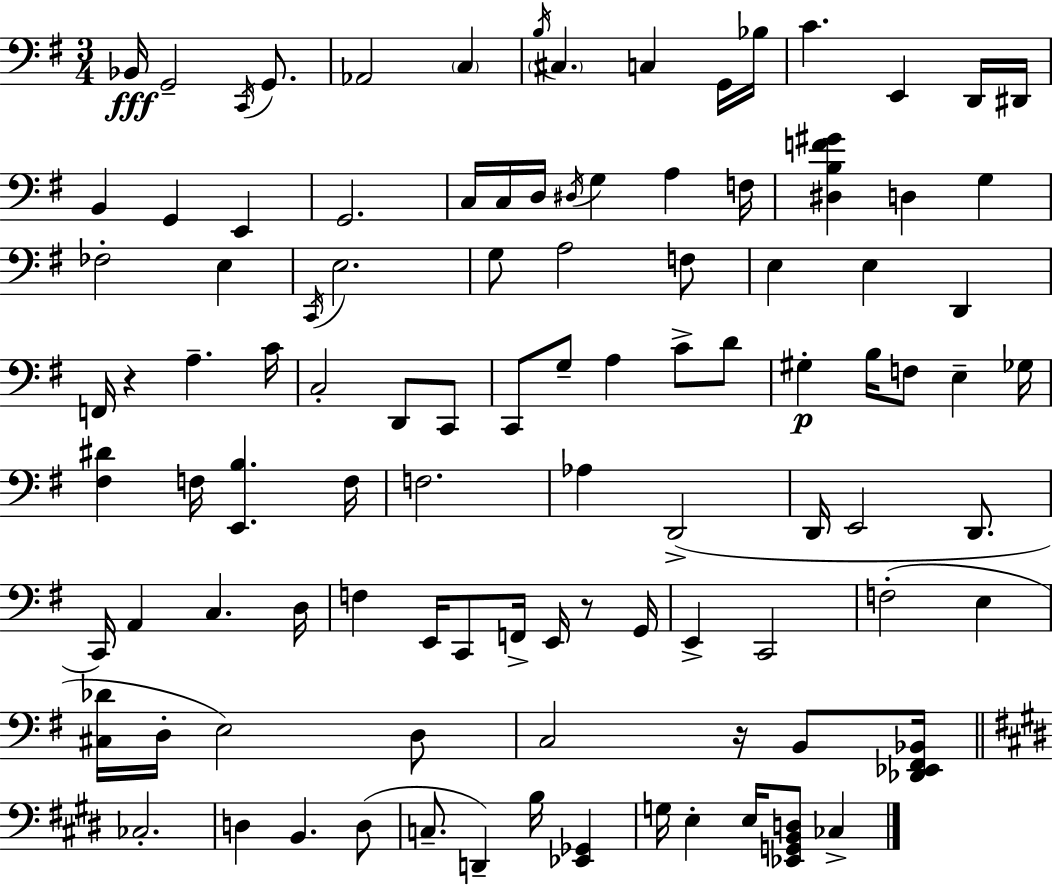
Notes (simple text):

Bb2/s G2/h {C2/s} G2/e. Ab2/h C3/q {B3/s} C#3/q. C3/q G2/s Bb3/s C4/q. E2/q D2/s D#2/s B2/q G2/q E2/q G2/h. C3/s C3/s D3/s {D#3/s} G3/q A3/q F3/s [D#3,B3,F4,G#4]/q D3/q G3/q Fb3/h E3/q {C2/s} E3/h. G3/e A3/h F3/e E3/q E3/q D2/q F2/s R/q A3/q. C4/s C3/h D2/e C2/e C2/e G3/e A3/q C4/e D4/e G#3/q B3/s F3/e E3/q Gb3/s [F#3,D#4]/q F3/s [E2,B3]/q. F3/s F3/h. Ab3/q D2/h D2/s E2/h D2/e. C2/s A2/q C3/q. D3/s F3/q E2/s C2/e F2/s E2/s R/e G2/s E2/q C2/h F3/h E3/q [C#3,Db4]/s D3/s E3/h D3/e C3/h R/s B2/e [Db2,Eb2,F#2,Bb2]/s Cb3/h. D3/q B2/q. D3/e C3/e. D2/q B3/s [Eb2,Gb2]/q G3/s E3/q E3/s [Eb2,G2,B2,D3]/e Cb3/q